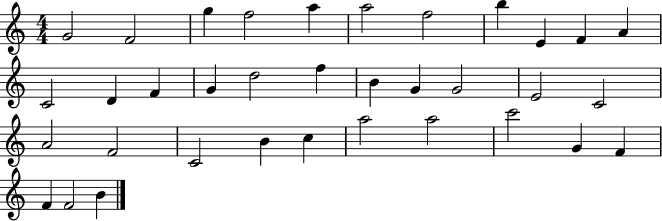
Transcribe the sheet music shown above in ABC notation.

X:1
T:
M:4/4
L:1/8
K:C
G4 F4 | g2 f4 a2 | a4 f4 | b2 E2 F2 A2 |
C4 D2 F2 | G2 d4 f2 | B2 G2 G4 | E4 C4 |
A4 F4 | C4 B2 c2 | a4 a4 | c'4 G2 F2 |
F2 F4 B2 |]